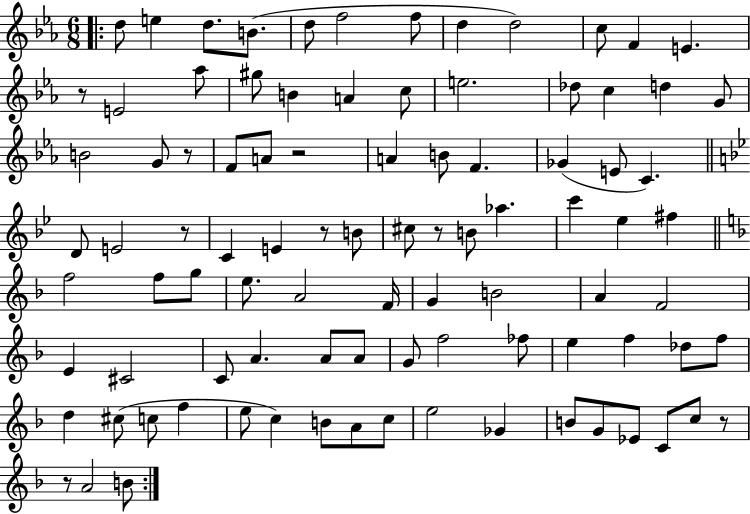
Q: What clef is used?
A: treble